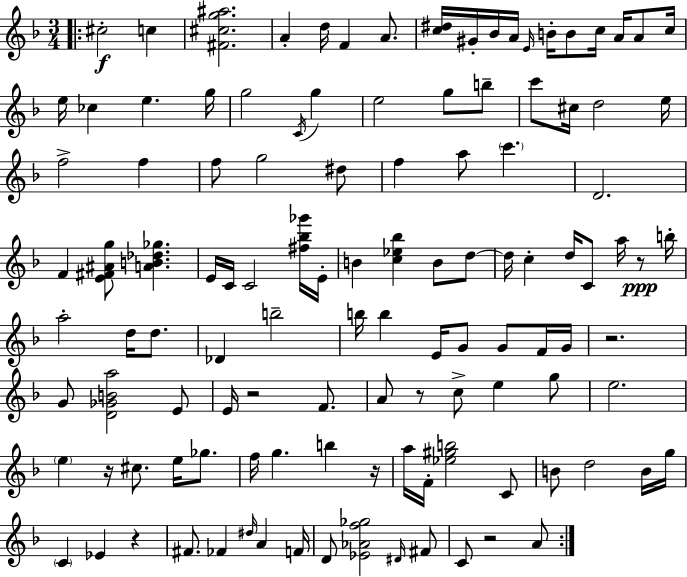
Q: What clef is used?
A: treble